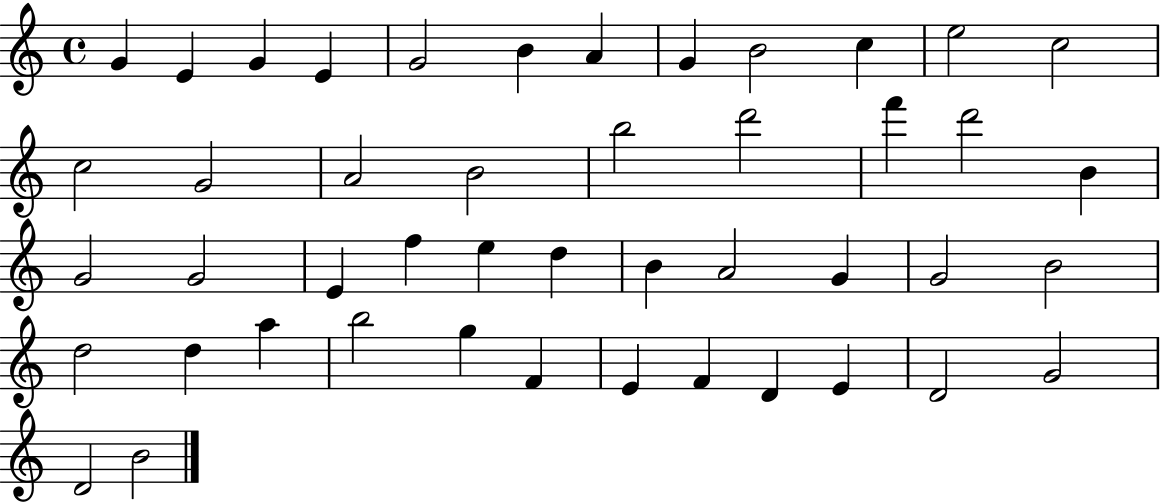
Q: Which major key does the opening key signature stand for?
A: C major